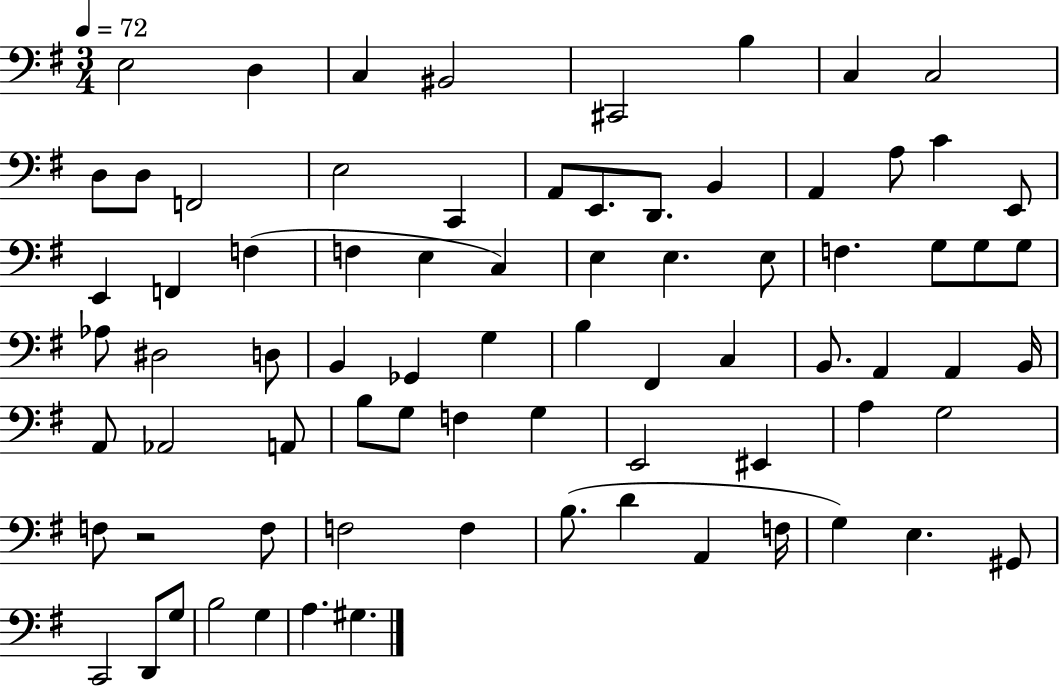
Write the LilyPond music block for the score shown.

{
  \clef bass
  \numericTimeSignature
  \time 3/4
  \key g \major
  \tempo 4 = 72
  e2 d4 | c4 bis,2 | cis,2 b4 | c4 c2 | \break d8 d8 f,2 | e2 c,4 | a,8 e,8. d,8. b,4 | a,4 a8 c'4 e,8 | \break e,4 f,4 f4( | f4 e4 c4) | e4 e4. e8 | f4. g8 g8 g8 | \break aes8 dis2 d8 | b,4 ges,4 g4 | b4 fis,4 c4 | b,8. a,4 a,4 b,16 | \break a,8 aes,2 a,8 | b8 g8 f4 g4 | e,2 eis,4 | a4 g2 | \break f8 r2 f8 | f2 f4 | b8.( d'4 a,4 f16 | g4) e4. gis,8 | \break c,2 d,8 g8 | b2 g4 | a4. gis4. | \bar "|."
}